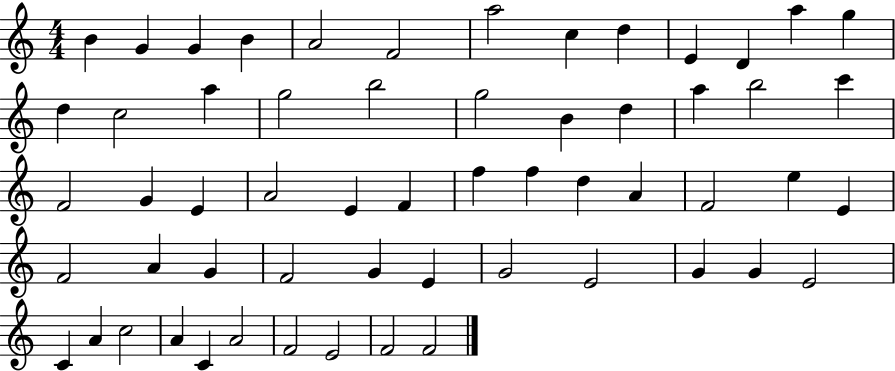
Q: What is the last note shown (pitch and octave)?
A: F4